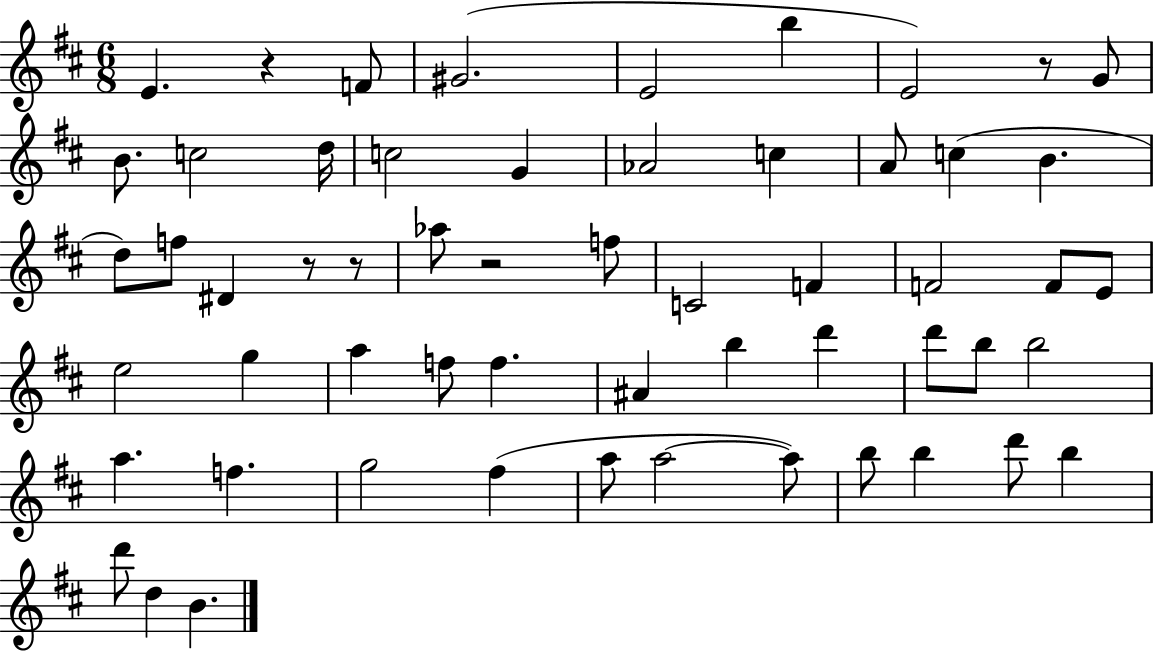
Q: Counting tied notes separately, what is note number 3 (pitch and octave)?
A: G#4